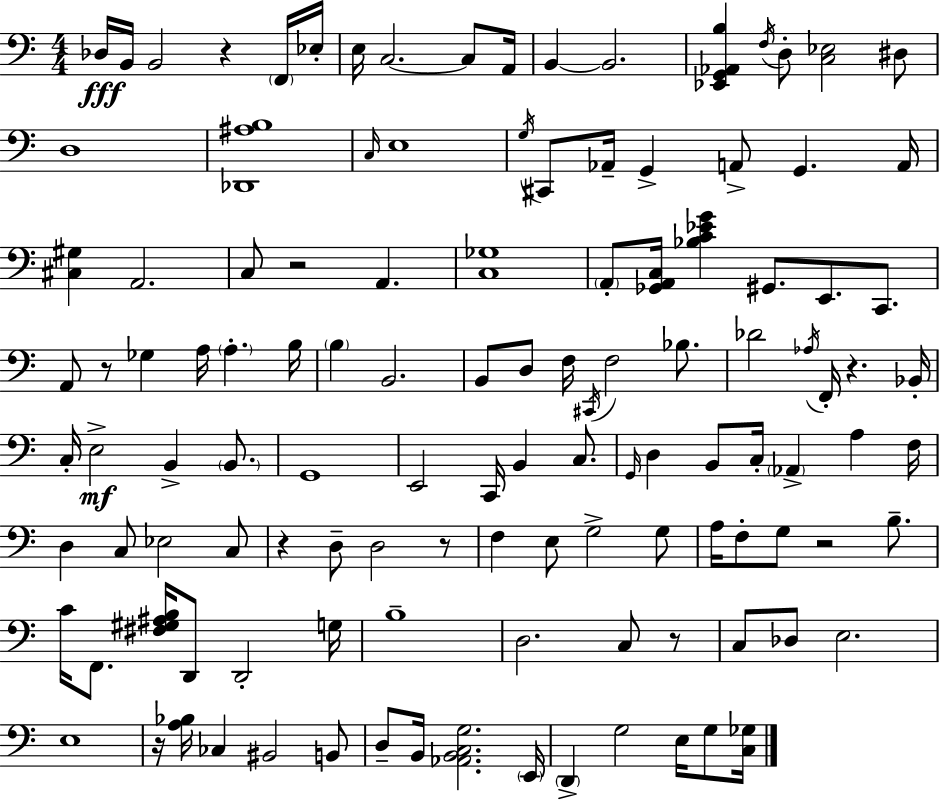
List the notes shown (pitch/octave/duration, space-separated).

Db3/s B2/s B2/h R/q F2/s Eb3/s E3/s C3/h. C3/e A2/s B2/q B2/h. [Eb2,G2,Ab2,B3]/q {F3/s} D3/e [C3,Eb3]/h D#3/e D3/w [Db2,A#3,B3]/w {C3/s} E3/w {G3/s} C#2/e Ab2/s G2/q A2/e G2/q. A2/s [C#3,G#3]/q A2/h. C3/e R/h A2/q. [C3,Gb3]/w A2/e [Gb2,A2,C3]/s [Bb3,C4,Eb4,G4]/q G#2/e. E2/e. C2/e. A2/e R/e Gb3/q A3/s A3/q. B3/s B3/q B2/h. B2/e D3/e F3/s {C#2/s} F3/h Bb3/e. Db4/h {Ab3/s} F2/s R/q. Bb2/s C3/s E3/h B2/q B2/e. G2/w E2/h C2/s B2/q C3/e. {G2/s} D3/q B2/e C3/s Ab2/q A3/q F3/s D3/q C3/e Eb3/h C3/e R/q D3/e D3/h R/e F3/q E3/e G3/h G3/e A3/s F3/e G3/e R/h B3/e. C4/s F2/e. [F#3,G#3,A#3,B3]/s D2/e D2/h G3/s B3/w D3/h. C3/e R/e C3/e Db3/e E3/h. E3/w R/s [A3,Bb3]/s Cb3/q B#2/h B2/e D3/e B2/s [Ab2,B2,C3,G3]/h. E2/s D2/q G3/h E3/s G3/e [C3,Gb3]/s